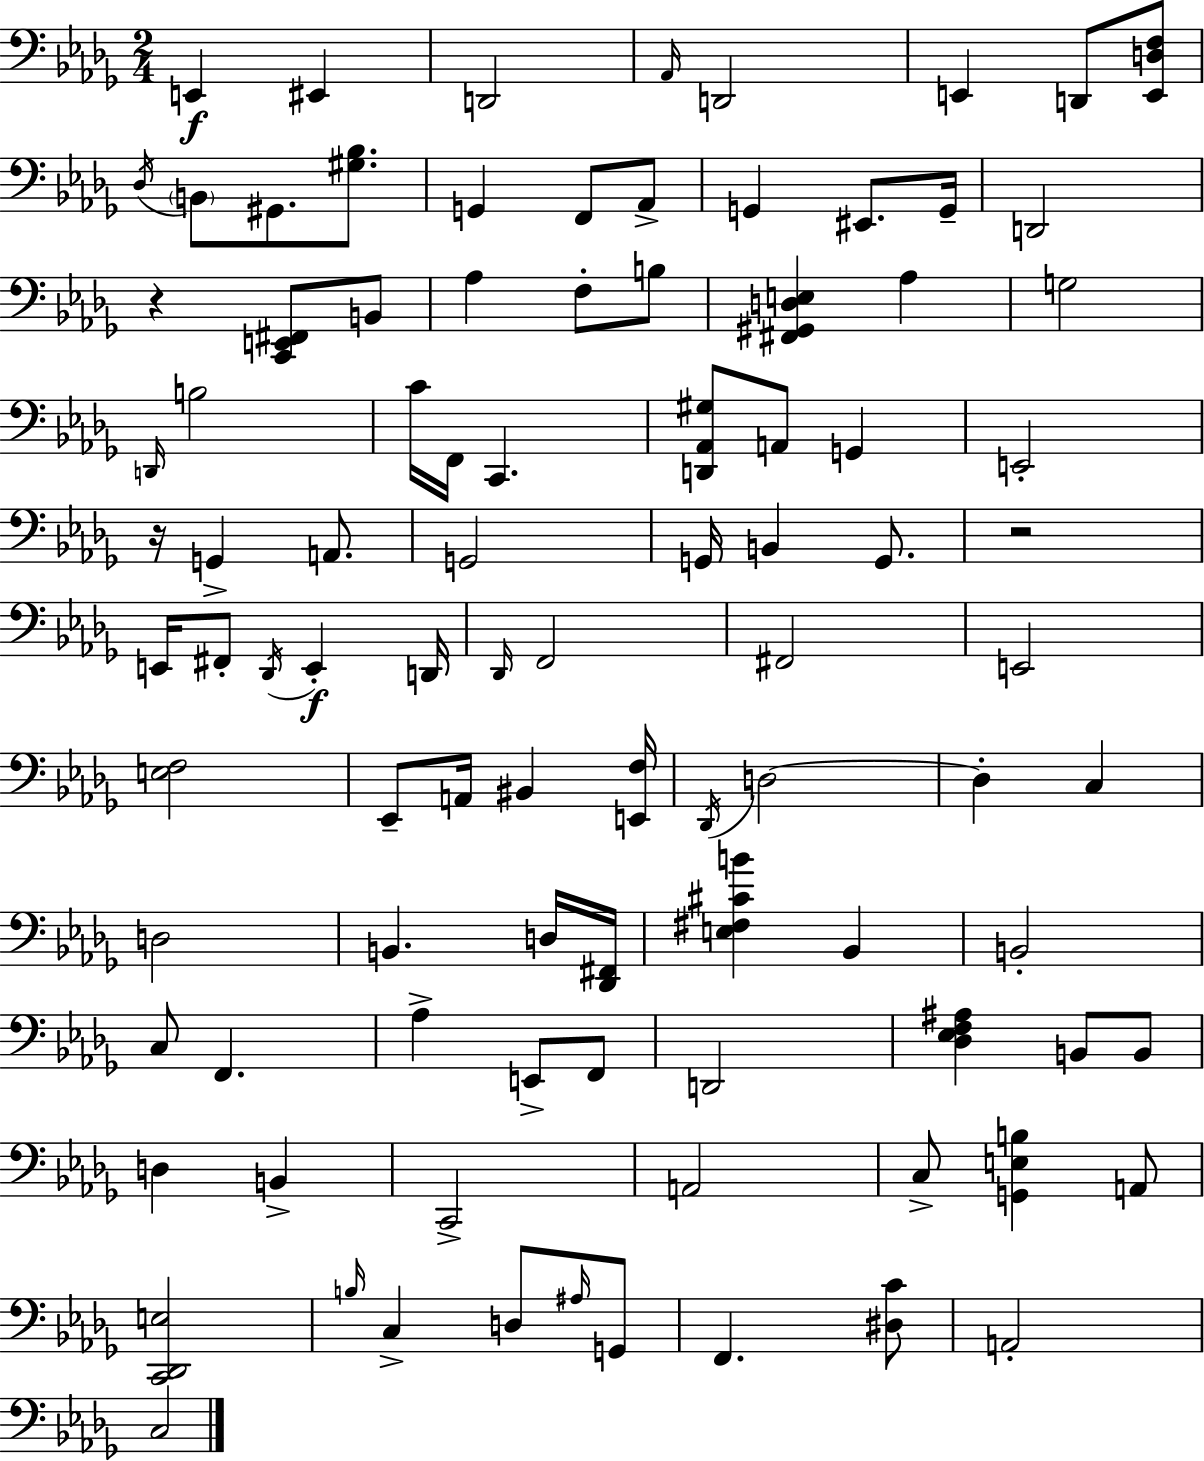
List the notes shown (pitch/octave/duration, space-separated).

E2/q E#2/q D2/h {Ab2/s} D2/h E2/q D2/e [E2,D3,F3]/e {Db3/s} B2/e G#2/e. [G#3,Bb3]/e. G2/q F2/e Ab2/e G2/q E#2/e. G2/s D2/h R/q [C2,E2,F#2]/e B2/e Ab3/q F3/e B3/e [F#2,G#2,D3,E3]/q Ab3/q G3/h {D2/s} B3/h C4/s F2/s C2/q. [D2,Ab2,G#3]/e A2/e G2/q E2/h R/s G2/q A2/e. G2/h G2/s B2/q G2/e. R/h E2/s F#2/e {Db2/s} E2/q D2/s {Db2/s} F2/h F#2/h E2/h [E3,F3]/h Eb2/e A2/s B#2/q [E2,F3]/s {Db2/s} D3/h D3/q C3/q D3/h B2/q. D3/s [Db2,F#2]/s [E3,F#3,C#4,B4]/q Bb2/q B2/h C3/e F2/q. Ab3/q E2/e F2/e D2/h [Db3,Eb3,F3,A#3]/q B2/e B2/e D3/q B2/q C2/h A2/h C3/e [G2,E3,B3]/q A2/e [C2,Db2,E3]/h {B3/s} C3/q D3/e {A#3/s} G2/e F2/q. [D#3,C4]/e A2/h C3/h